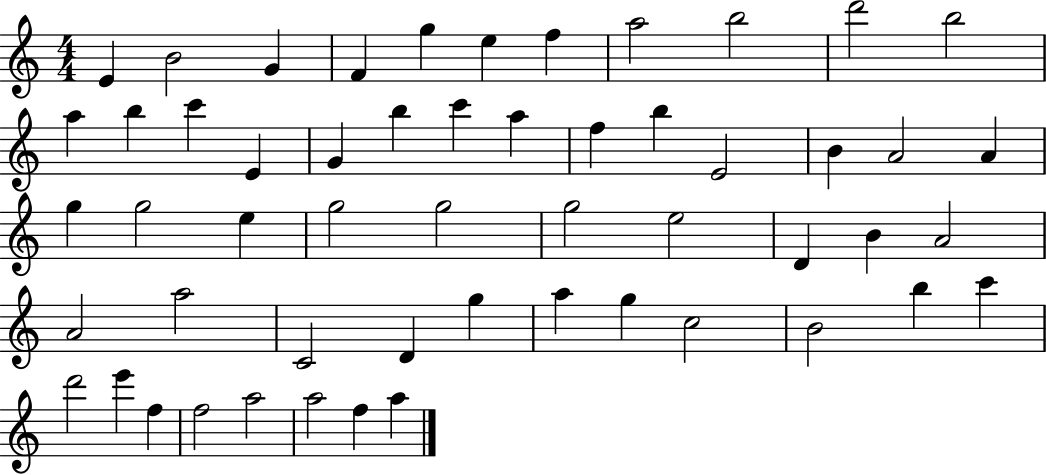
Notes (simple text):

E4/q B4/h G4/q F4/q G5/q E5/q F5/q A5/h B5/h D6/h B5/h A5/q B5/q C6/q E4/q G4/q B5/q C6/q A5/q F5/q B5/q E4/h B4/q A4/h A4/q G5/q G5/h E5/q G5/h G5/h G5/h E5/h D4/q B4/q A4/h A4/h A5/h C4/h D4/q G5/q A5/q G5/q C5/h B4/h B5/q C6/q D6/h E6/q F5/q F5/h A5/h A5/h F5/q A5/q